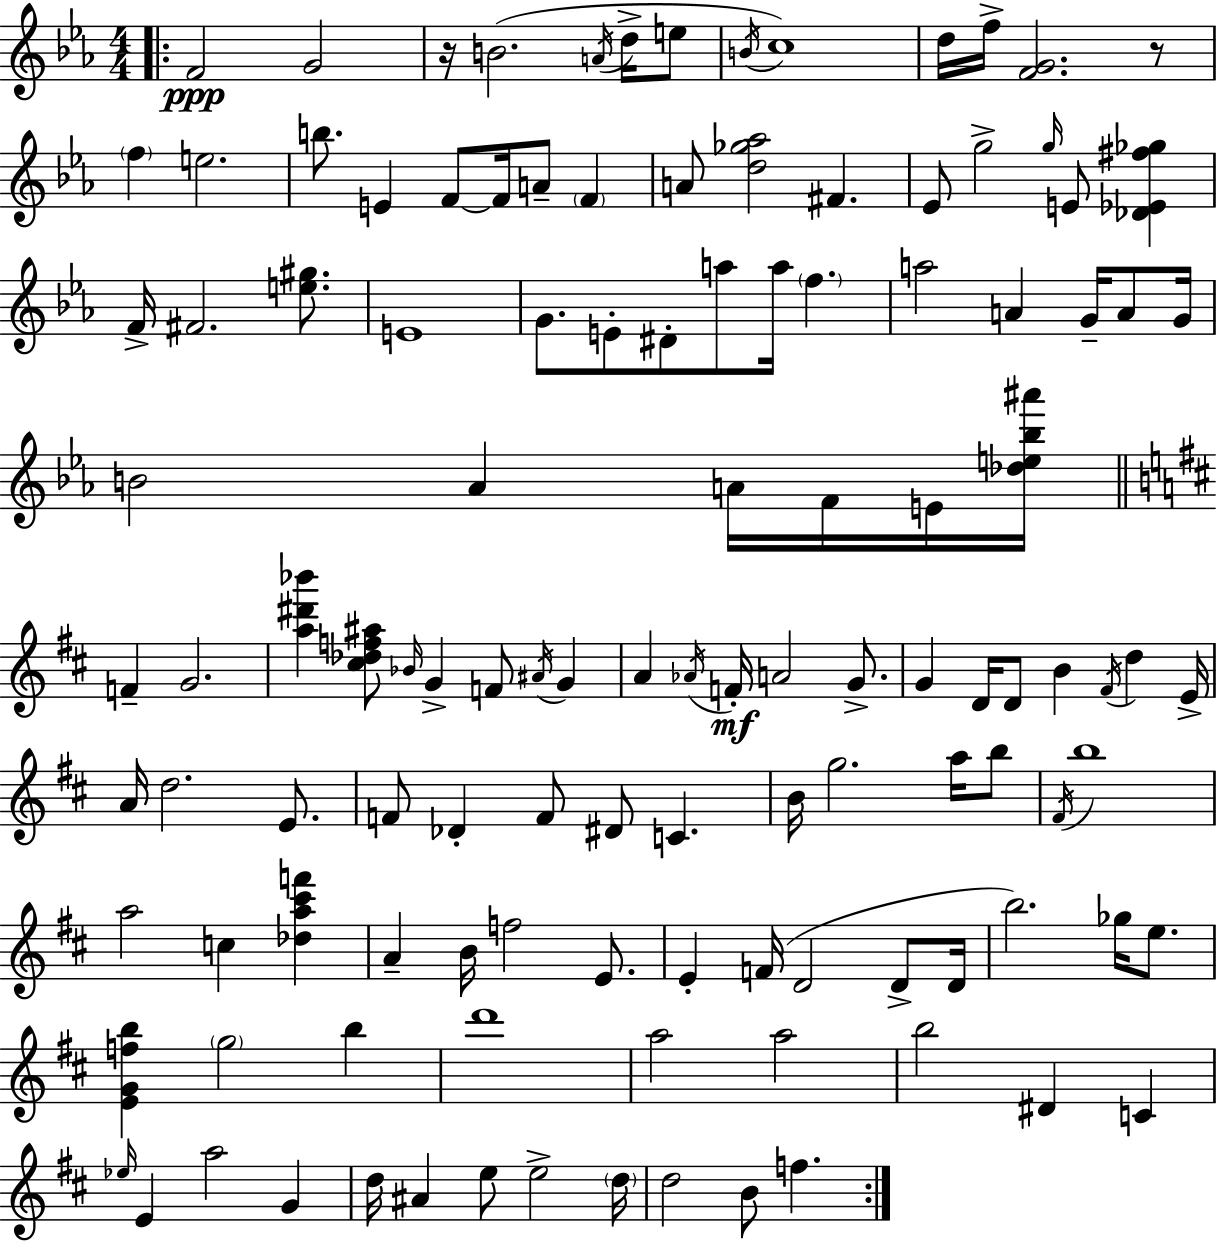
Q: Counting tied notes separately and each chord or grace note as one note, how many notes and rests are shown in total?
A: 121